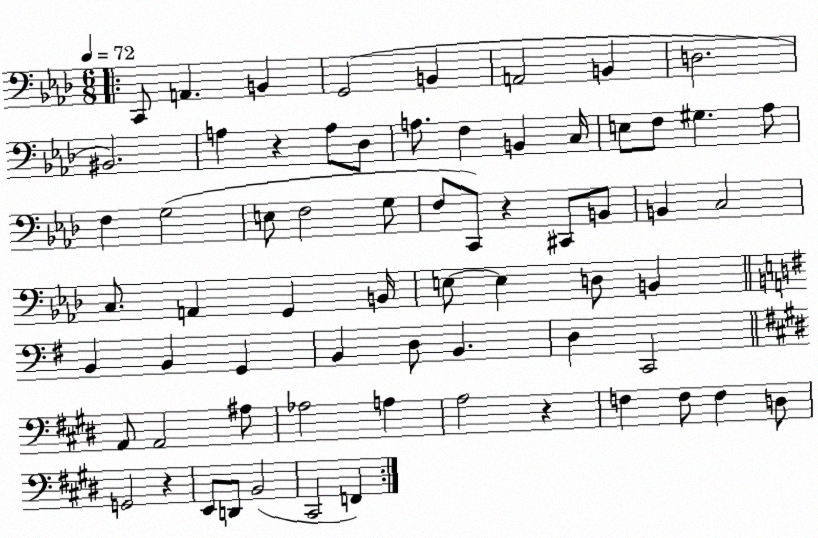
X:1
T:
M:6/8
L:1/8
Q:1/4=72
K:Ab clef=bass
|: C,, =A,,3 =B,,2 | (G,,4 =B,,2 | =A,,4 =B,,2 | =D,6 |
^B,,6) | =A,2 z2 =A, D, | =A,3/2 F,2 =B,,2 C,/2 | =E, F, ^G,3 A, |
F,2 (G,4 | =E, F,4 G, | F, C,,) z2 ^C,, =B,, | =B,,2 C,4 |
C,3/2 =A,,2 G,,2 =B,,/2 | =E,- =E,2 =D, =B,,2 ||
K:G clef=bass
B,,2 B,,2 G,,2 | B,,2 D, B,,3 | D,2 C,,4 ||
K:E clef=bass
A,, A,,4 ^A, | _A,4 =A,2 | A,4 z2 | =F,2 =F, =F,2 =D, |
=G,,4 z2 | E,, =D,, (B,,4 | C,,4 =F,,2) :|